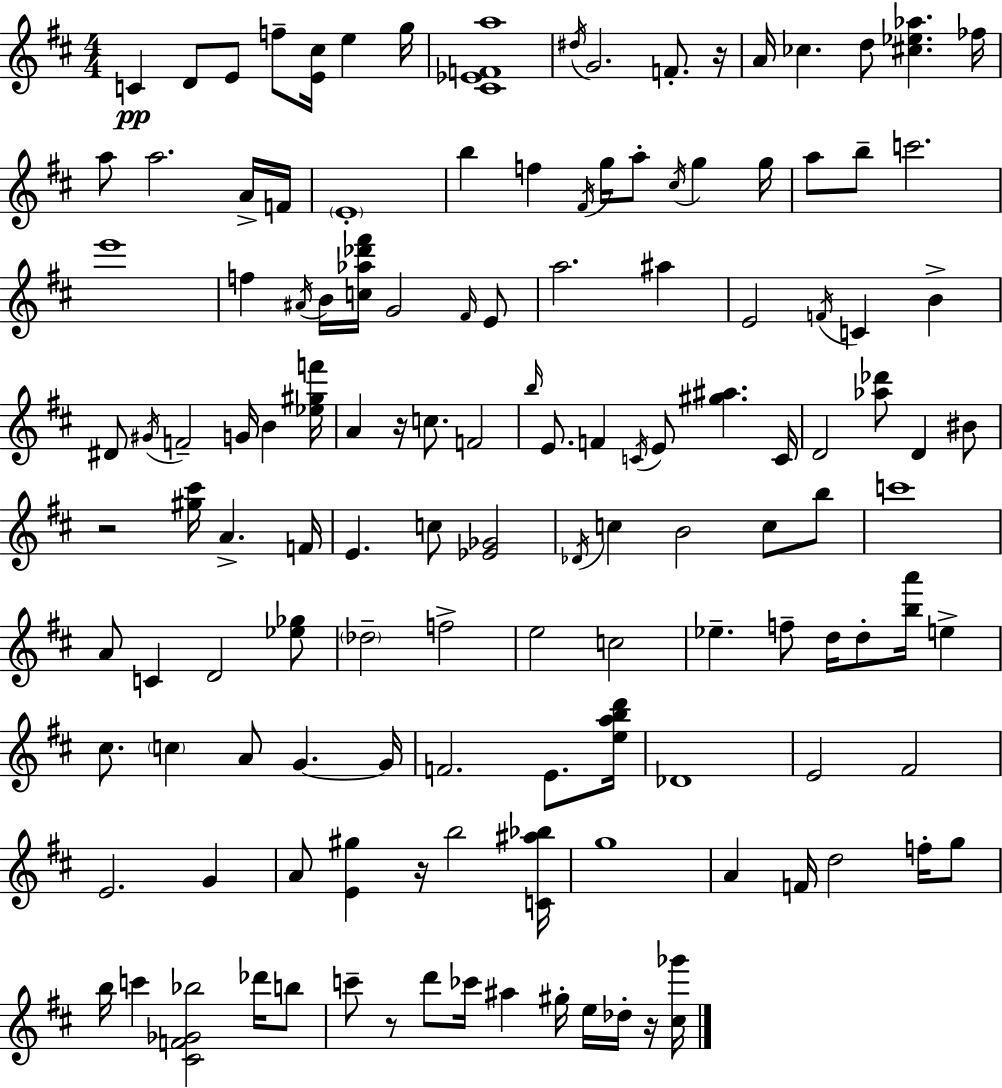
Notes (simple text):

C4/q D4/e E4/e F5/e [E4,C#5]/s E5/q G5/s [C#4,Eb4,F4,A5]/w {D#5/s} G4/h. F4/e. R/s A4/s Cb5/q. D5/e [C#5,Eb5,Ab5]/q. Fb5/s A5/e A5/h. A4/s F4/s E4/w B5/q F5/q {F#4/s} G5/s A5/e {C#5/s} G5/q G5/s A5/e B5/e C6/h. E6/w F5/q {A#4/s} B4/s [C5,Ab5,Db6,F#6]/s G4/h {F#4/s} E4/e A5/h. A#5/q E4/h {F4/s} C4/q B4/q D#4/e {G#4/s} F4/h G4/s B4/q [Eb5,G#5,F6]/s A4/q R/s C5/e. F4/h {B5/s} E4/e. F4/q {C4/s} E4/e [G#5,A#5]/q. C4/s D4/h [Ab5,Db6]/e D4/q B#4/e R/h [G#5,C#6]/s A4/q. F4/s E4/q. C5/e [Eb4,Gb4]/h {Db4/s} C5/q B4/h C5/e B5/e C6/w A4/e C4/q D4/h [Eb5,Gb5]/e Db5/h F5/h E5/h C5/h Eb5/q. F5/e D5/s D5/e [B5,A6]/s E5/q C#5/e. C5/q A4/e G4/q. G4/s F4/h. E4/e. [E5,A5,B5,D6]/s Db4/w E4/h F#4/h E4/h. G4/q A4/e [E4,G#5]/q R/s B5/h [C4,A#5,Bb5]/s G5/w A4/q F4/s D5/h F5/s G5/e B5/s C6/q [C#4,F4,Gb4,Bb5]/h Db6/s B5/e C6/e R/e D6/e Cb6/s A#5/q G#5/s E5/s Db5/s R/s [C#5,Gb6]/s